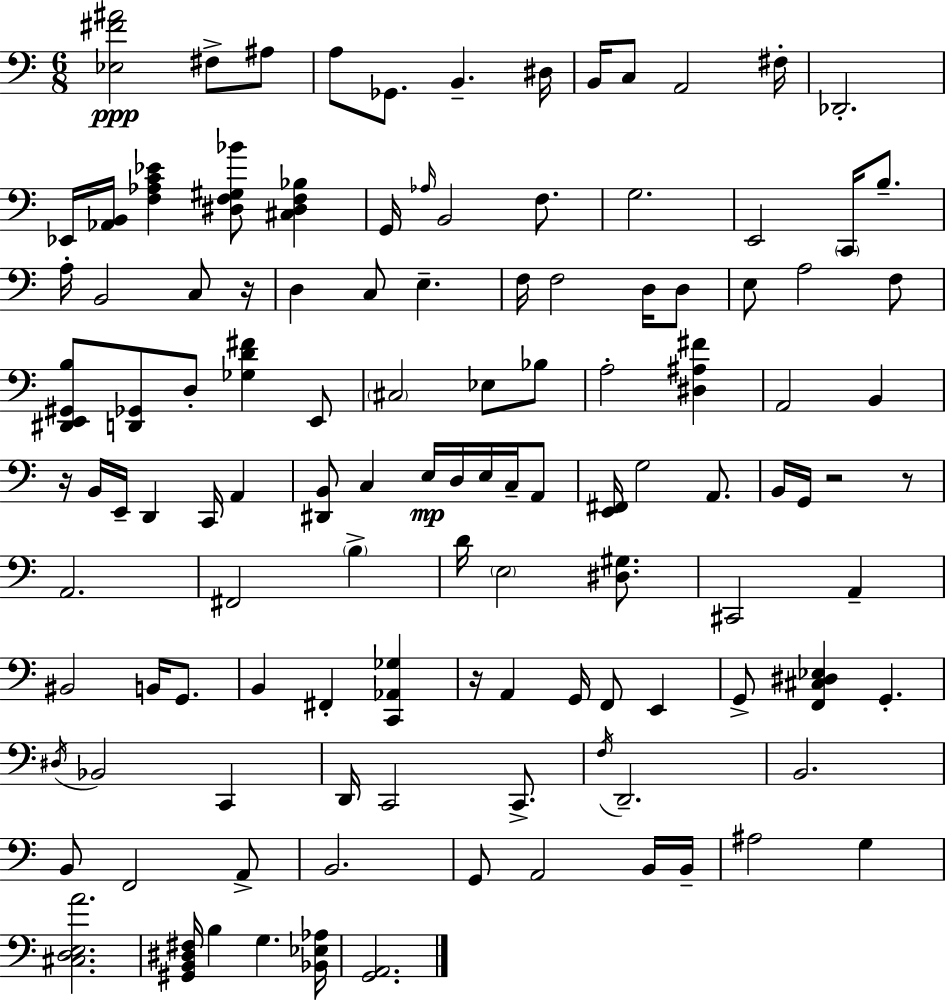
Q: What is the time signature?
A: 6/8